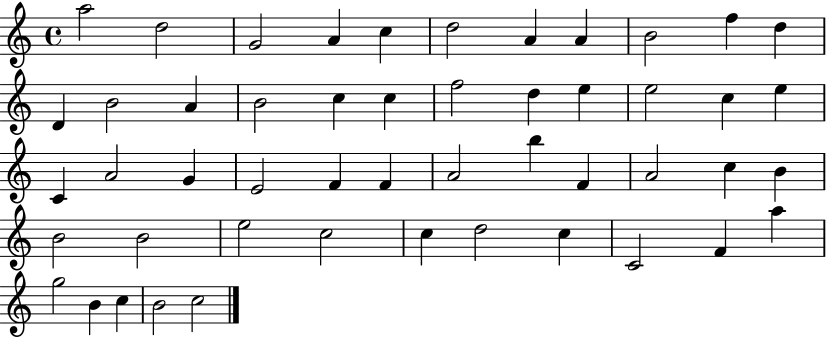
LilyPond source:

{
  \clef treble
  \time 4/4
  \defaultTimeSignature
  \key c \major
  a''2 d''2 | g'2 a'4 c''4 | d''2 a'4 a'4 | b'2 f''4 d''4 | \break d'4 b'2 a'4 | b'2 c''4 c''4 | f''2 d''4 e''4 | e''2 c''4 e''4 | \break c'4 a'2 g'4 | e'2 f'4 f'4 | a'2 b''4 f'4 | a'2 c''4 b'4 | \break b'2 b'2 | e''2 c''2 | c''4 d''2 c''4 | c'2 f'4 a''4 | \break g''2 b'4 c''4 | b'2 c''2 | \bar "|."
}